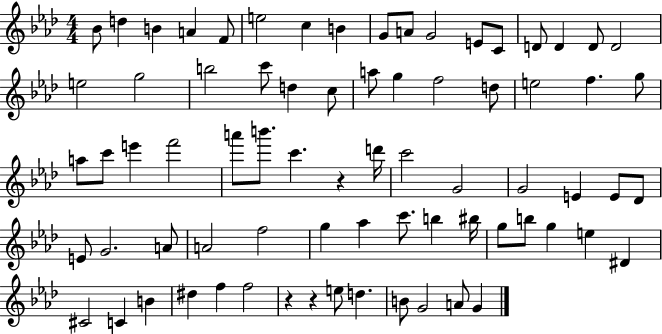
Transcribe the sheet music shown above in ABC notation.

X:1
T:
M:4/4
L:1/8
K:Ab
B =d2 =B2 =A2 F | =e4 c2 =B2 | G =A G4 =E C | =D =D2 =D =D4 |
=e4 g4 | =b4 c' =d2 c | =a g2 f4 =d | =e4 f3 g |
=a c' =e'2 f'4 | =a' =b'3/2 c'3 z2 =d'/2 | c'4 G4 | G4 =E2 =E D |
=E G6 =A | =A4 f4 | g2 a2 c'3/2 =b2 ^b/2 | g =b g2 =e2 ^D2 |
^C4 =C2 =B2 | ^d2 f2 f4 | z2 z2 =e =d3 | =B G4 =A G2 |]